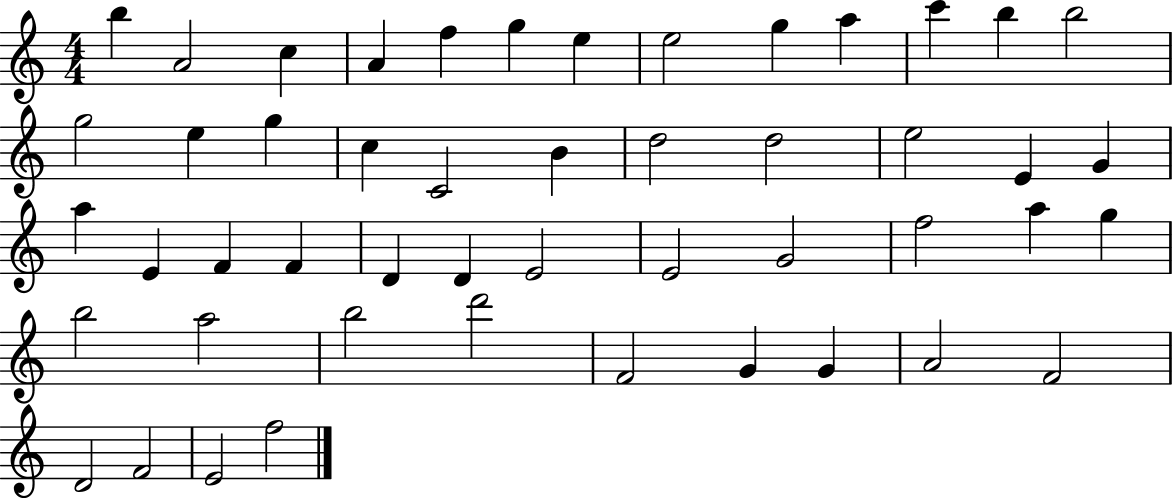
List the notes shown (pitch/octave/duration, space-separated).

B5/q A4/h C5/q A4/q F5/q G5/q E5/q E5/h G5/q A5/q C6/q B5/q B5/h G5/h E5/q G5/q C5/q C4/h B4/q D5/h D5/h E5/h E4/q G4/q A5/q E4/q F4/q F4/q D4/q D4/q E4/h E4/h G4/h F5/h A5/q G5/q B5/h A5/h B5/h D6/h F4/h G4/q G4/q A4/h F4/h D4/h F4/h E4/h F5/h